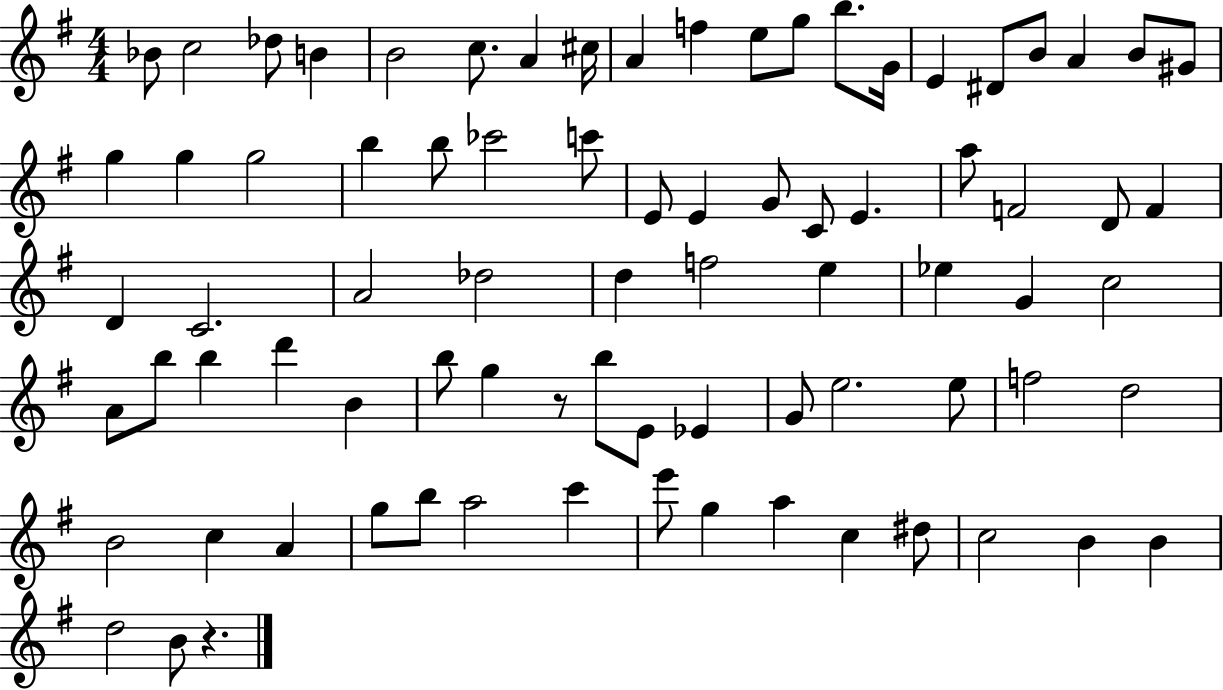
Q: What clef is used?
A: treble